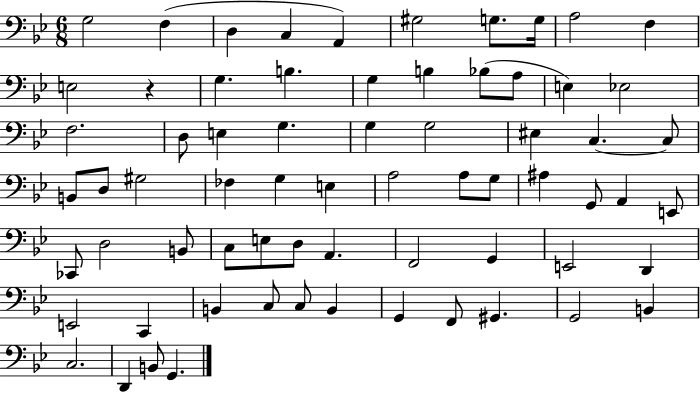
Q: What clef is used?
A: bass